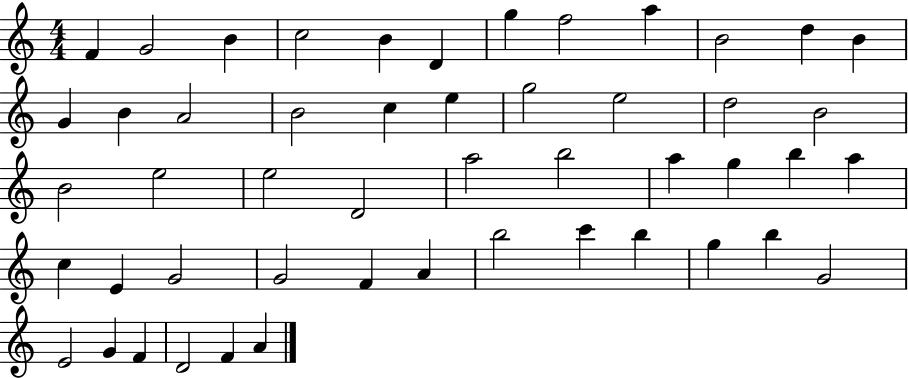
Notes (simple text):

F4/q G4/h B4/q C5/h B4/q D4/q G5/q F5/h A5/q B4/h D5/q B4/q G4/q B4/q A4/h B4/h C5/q E5/q G5/h E5/h D5/h B4/h B4/h E5/h E5/h D4/h A5/h B5/h A5/q G5/q B5/q A5/q C5/q E4/q G4/h G4/h F4/q A4/q B5/h C6/q B5/q G5/q B5/q G4/h E4/h G4/q F4/q D4/h F4/q A4/q